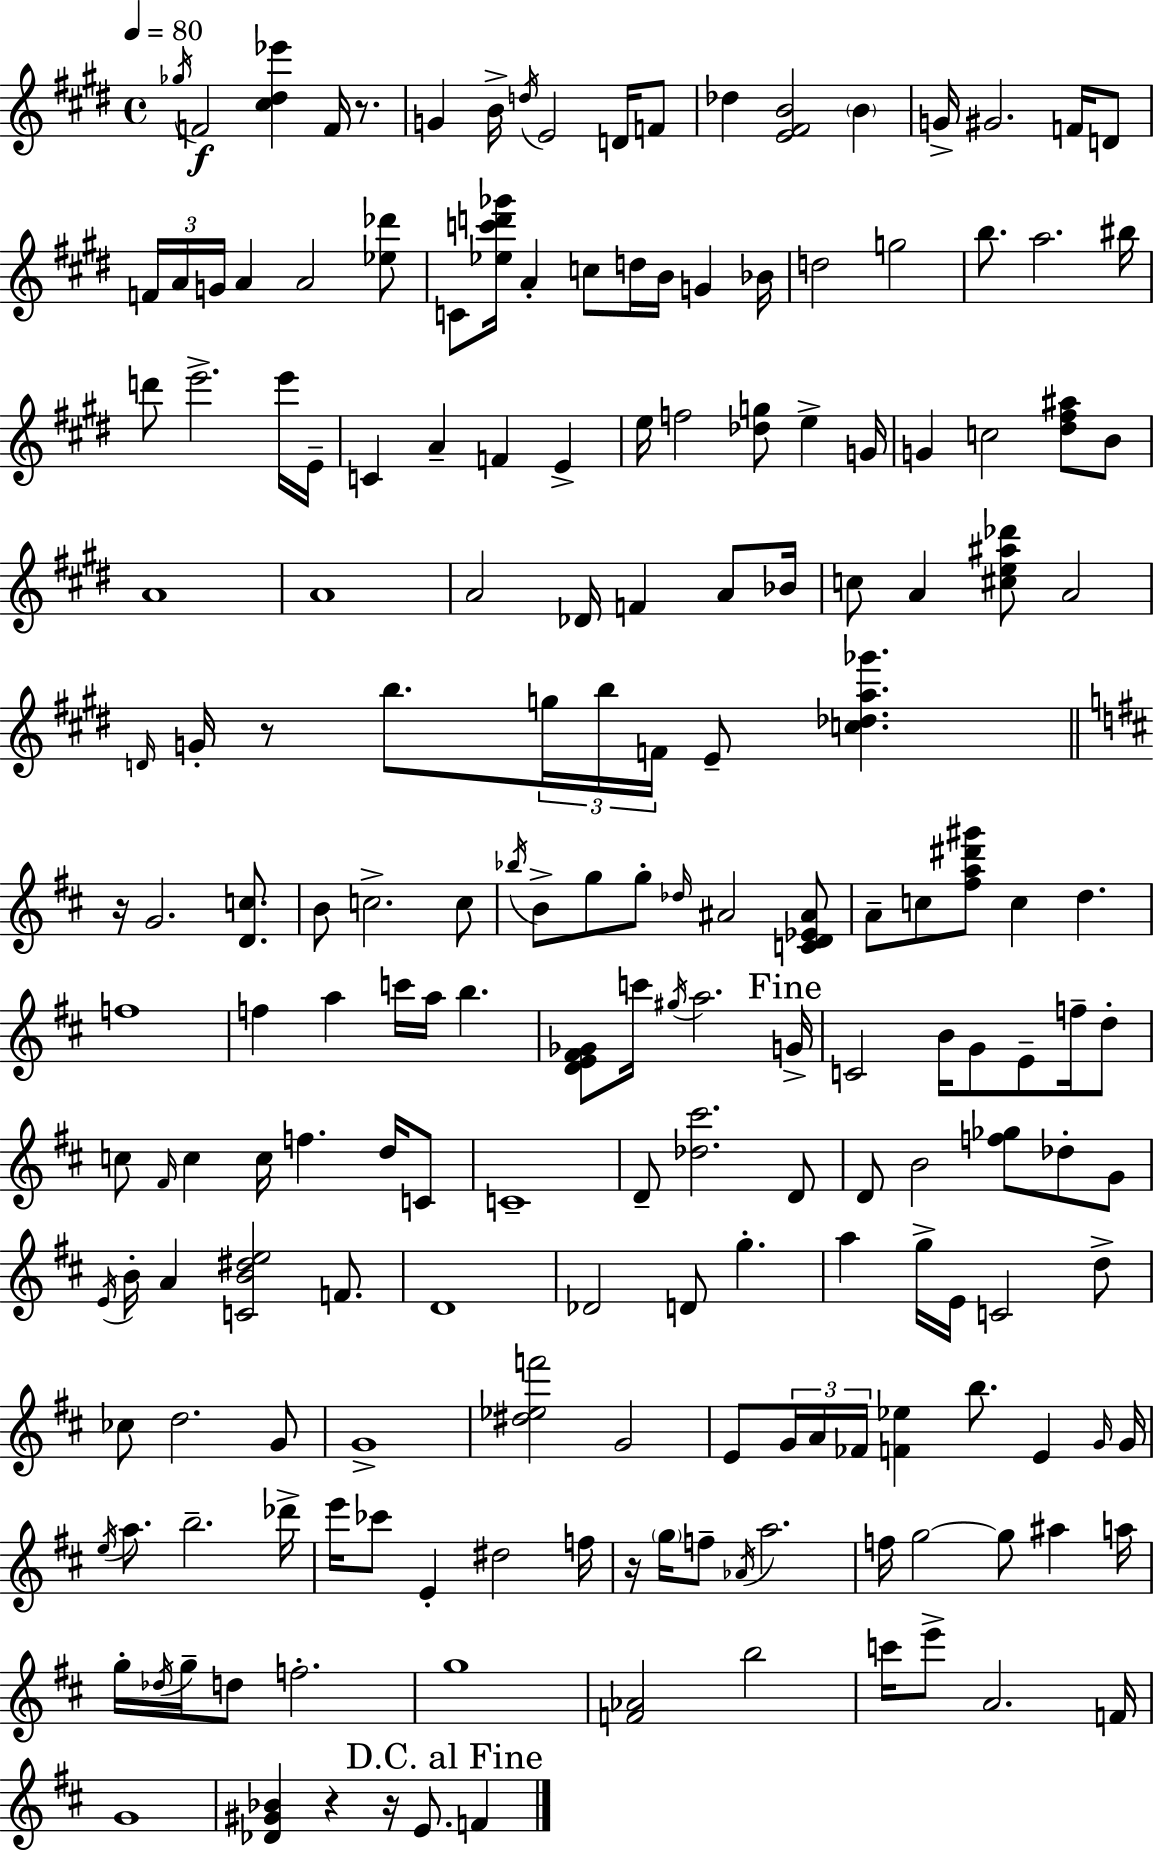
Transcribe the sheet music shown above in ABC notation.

X:1
T:
M:C
L:1/8
Q:1/4=80
K:E
{/_g/2} !f!=F4 [cd_e']2 =F/2 z3/2 | =G2 !accent!B/2 {/=d/2} E4 =D/2 =F | _d2 [EFB]4 B2 | !accent!=G/2 ^G6 =F/2 =D |
(3=F/2 A/2 =G/2 A2 A4 [_e_d'] | =C [_e=c'=d'_g']/2 .A2 =c =d/2 B/2 =G2 _B/2 | =d4 =g4 | b3/2 a6 ^b/2 |
=d' !accent!e'6 e'/2 !tenuto!E/2 | =C2 !tenuto!A2 =F2 !accent!E2 | e/2 =f4 [_d=g] !accent!e2 =G/2 | =G2 =c4 [df^a] B |
A8 | A8 | A4 _D/2 =F2 A _B/2 | =c A2 [^ce^a_d'] =A4 |
{=D/2} .=G/2 z b3/2 (3=g/2 b/2 =F/2 !tenuto!E [=c_da_g']3 ||
K:Bm
z/2 G6 [D=c]3/2 | B !accent!=c6 =c | {/_b/2} !accent!=B g .g {_d/2} ^A4 [=C=D_E^A] | !tenuto!A =c [fa^d'^g'] =c2 =d3 |
=f8 | =f2 a2 =c'/2 a/2 b3 | [DEF_G] =c'/2 {/^g/2} a6 !accent!=G/2 "^Fine"| =C4 B/2 G !tenuto!E !tenuto!=f/2 .d |
=c {F/2} =c2 =c/2 =f3 d/2 =C | !tenuto!=C8 | !tenuto!D [_dc']6 =D | D B4 [=f_g] ._d =G |
{/E/2} .B/2 A2 [=CB^de]4 =F3/2 | D8 | _D4 =D .g3 | a2 !accent!g/2 E/2 =C4 !accent!d |
_c d6 G | !accent!G8 | [^d_e=f']4 G4 | E (3G/2 A/2 _F/2 [=F_e]2 b3/2 =E2 {G/2} G/2 |
{/e/2} a3/2 !tenuto!b6 !accent!_d'/2 | e'/2 _c' .E2 ^d4 =f/2 | z/2 g/2 !tenuto!=f {/_A/2} =a6 | =f/2 g4- g ^a2 =a/2 |
.g/2 {/_d/2} !tenuto!g/2 =d .=f6 | g8 | [=F_A]4 b4 | =c'/2 !accent!e' A6 =F/2 |
G8 | [_D^G_B]2 z2 z/2 E3/2 =F2 "^D.C. al Fine"|]